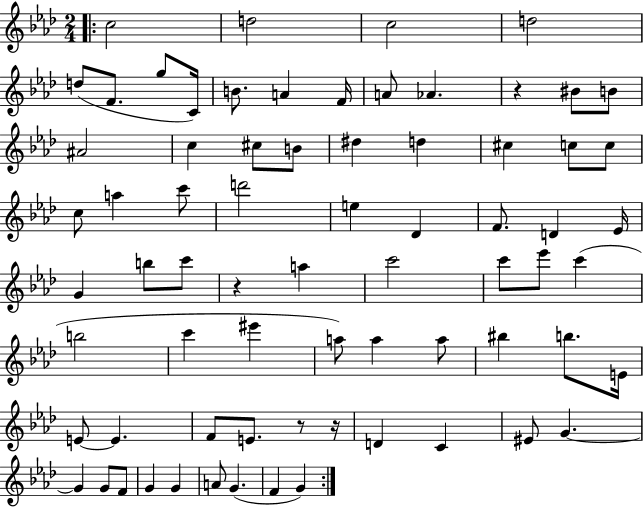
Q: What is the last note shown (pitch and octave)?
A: G4